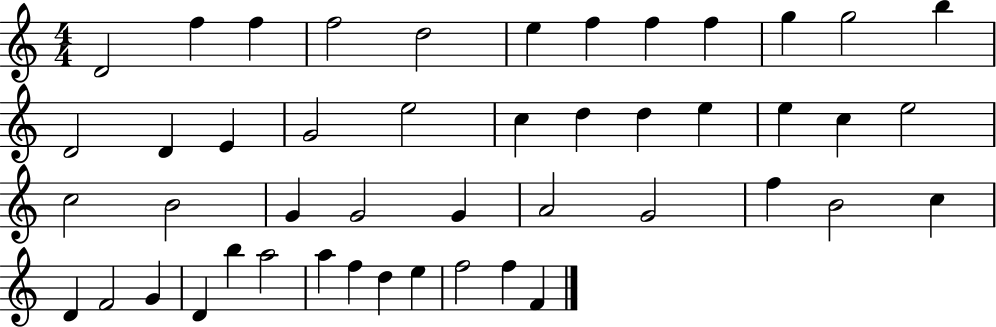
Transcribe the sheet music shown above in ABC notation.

X:1
T:
M:4/4
L:1/8
K:C
D4 f2 f2 | f4 d4 | e2 f2 f2 f2 | g2 g4 b2 |
D4 D2 E2 | G4 e4 | c2 d2 d2 e2 | e2 c2 e4 |
c4 B4 | G2 G4 G2 | A4 G4 | f2 B4 c2 |
D2 F4 G2 | D2 b2 a4 | a2 f2 d2 e2 | f4 f2 F2 |]